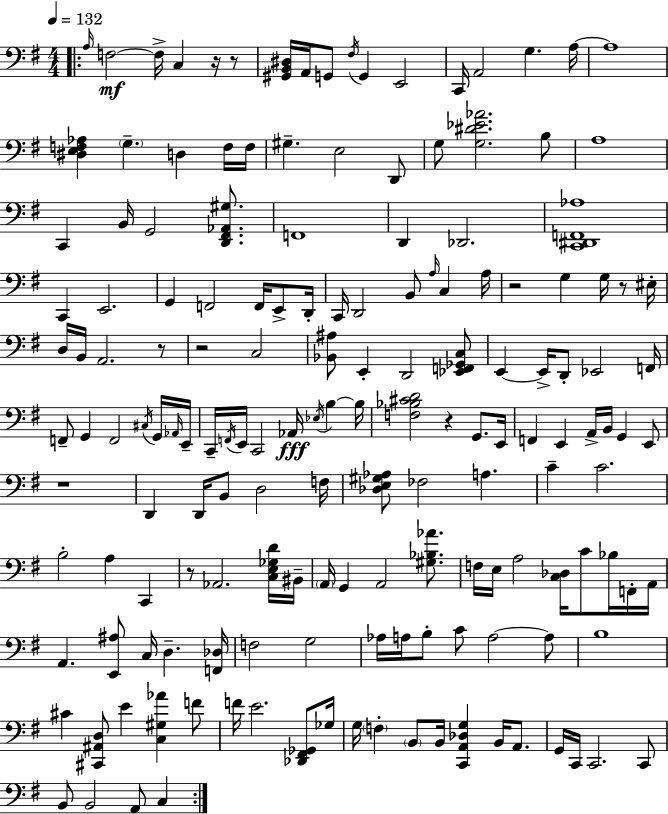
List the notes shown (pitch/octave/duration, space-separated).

{A3/s} F3/h F3/s C3/q R/s R/e [G#2,B2,D#3]/s A2/s G2/e {F#3/s} G2/q E2/h C2/s A2/h G3/q. A3/s A3/w [D#3,E3,F3,Ab3]/q G3/q. D3/q F3/s F3/s G#3/q. E3/h D2/e G3/e [G3,D#4,Eb4,Ab4]/h. B3/e A3/w C2/q B2/s G2/h [D2,F#2,Ab2,G#3]/e. F2/w D2/q Db2/h. [C2,D#2,F2,Ab3]/w C2/q E2/h. G2/q F2/h F2/s E2/e D2/s C2/s D2/h B2/e {A3/s} C3/q A3/s R/h G3/q G3/s R/e E#3/s D3/s B2/s A2/h. R/e R/h C3/h [Bb2,A#3]/e E2/q D2/h [Eb2,F2,Gb2,C3]/e E2/q E2/s D2/e Eb2/h F2/s F2/e G2/q F2/h {C#3/s} G2/s {Ab2/s} E2/s C2/s {F2/s} E2/s C2/h Ab2/s {Eb3/s} B3/q B3/s [F3,Bb3,C#4,D4]/h R/q G2/e. E2/s F2/q E2/q A2/s B2/s G2/q E2/e R/w D2/q D2/s B2/e D3/h F3/s [Db3,E3,G#3,Ab3]/e Fb3/h A3/q. C4/q C4/h. B3/h A3/q C2/q R/e Ab2/h. [C3,E3,Gb3,D4]/s B#2/s A2/s G2/q A2/h [G#3,Bb3,Ab4]/e. F3/s E3/s A3/h [C3,Db3]/s C4/e Bb3/s F2/s A2/s A2/q. [E2,A#3]/e C3/s D3/q. [F2,Db3]/s F3/h G3/h Ab3/s A3/s B3/e C4/e A3/h A3/e B3/w C#4/q [C#2,A#2,D3]/e E4/q [C3,G#3,Ab4]/q F4/e F4/s E4/h. [Db2,F#2,Gb2]/e Gb3/s G3/s F3/q B2/e B2/s [C2,A2,Db3,G3]/q B2/s A2/e. G2/s C2/s C2/h. C2/e B2/e B2/h A2/e C3/q